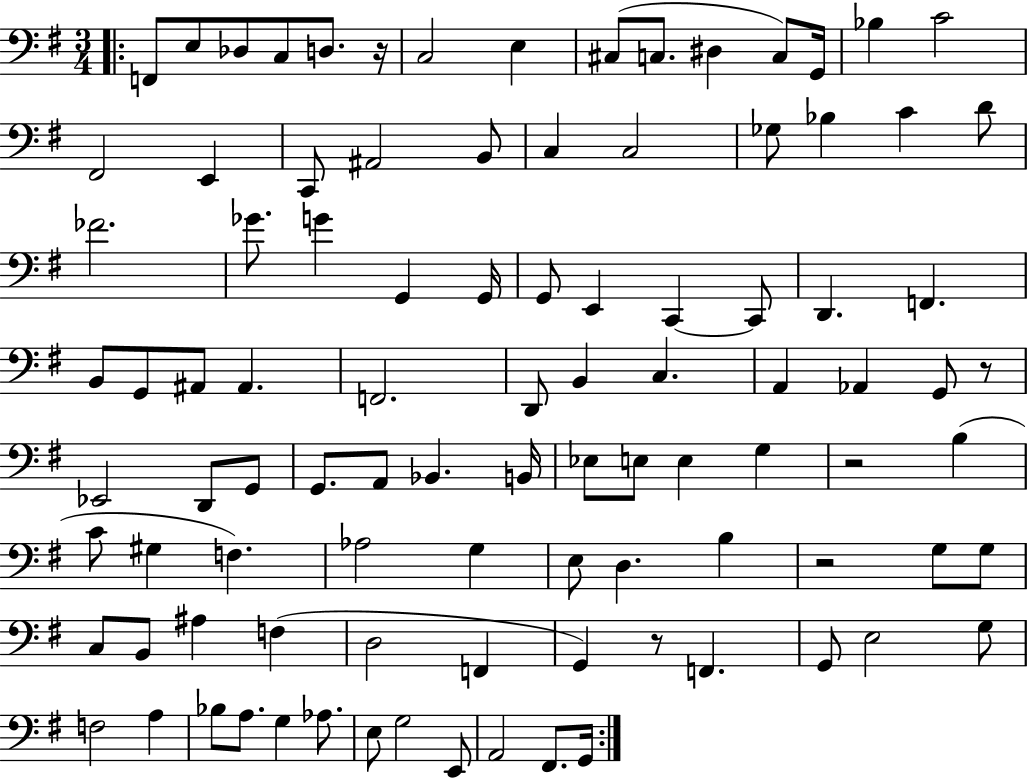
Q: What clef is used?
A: bass